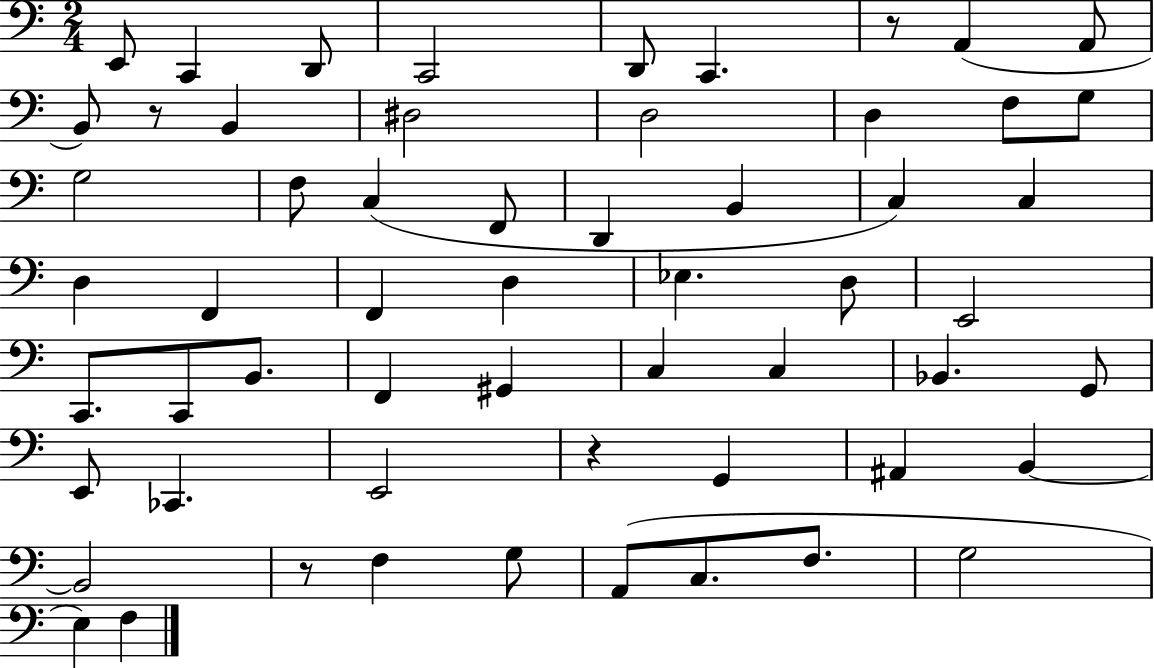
{
  \clef bass
  \numericTimeSignature
  \time 2/4
  \key c \major
  e,8 c,4 d,8 | c,2 | d,8 c,4. | r8 a,4( a,8 | \break b,8) r8 b,4 | dis2 | d2 | d4 f8 g8 | \break g2 | f8 c4( f,8 | d,4 b,4 | c4) c4 | \break d4 f,4 | f,4 d4 | ees4. d8 | e,2 | \break c,8. c,8 b,8. | f,4 gis,4 | c4 c4 | bes,4. g,8 | \break e,8 ces,4. | e,2 | r4 g,4 | ais,4 b,4~ | \break b,2 | r8 f4 g8 | a,8( c8. f8. | g2 | \break e4) f4 | \bar "|."
}